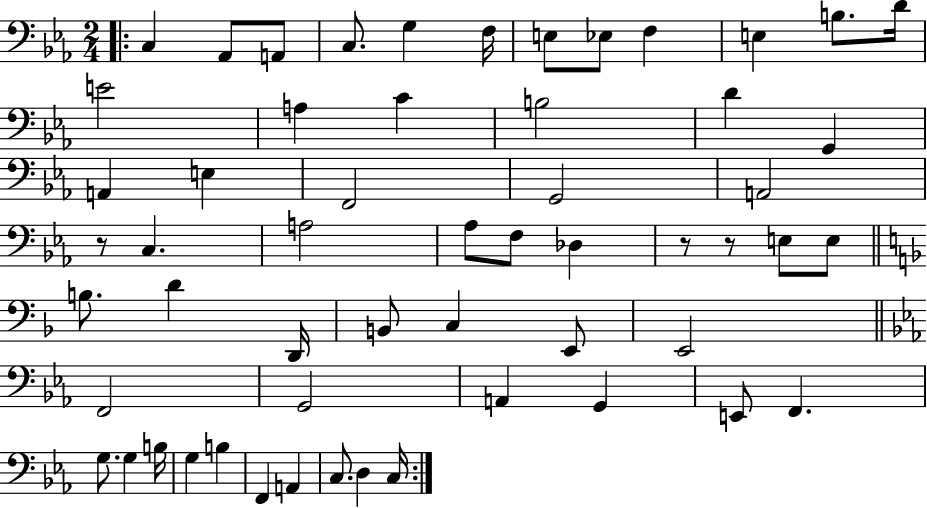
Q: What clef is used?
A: bass